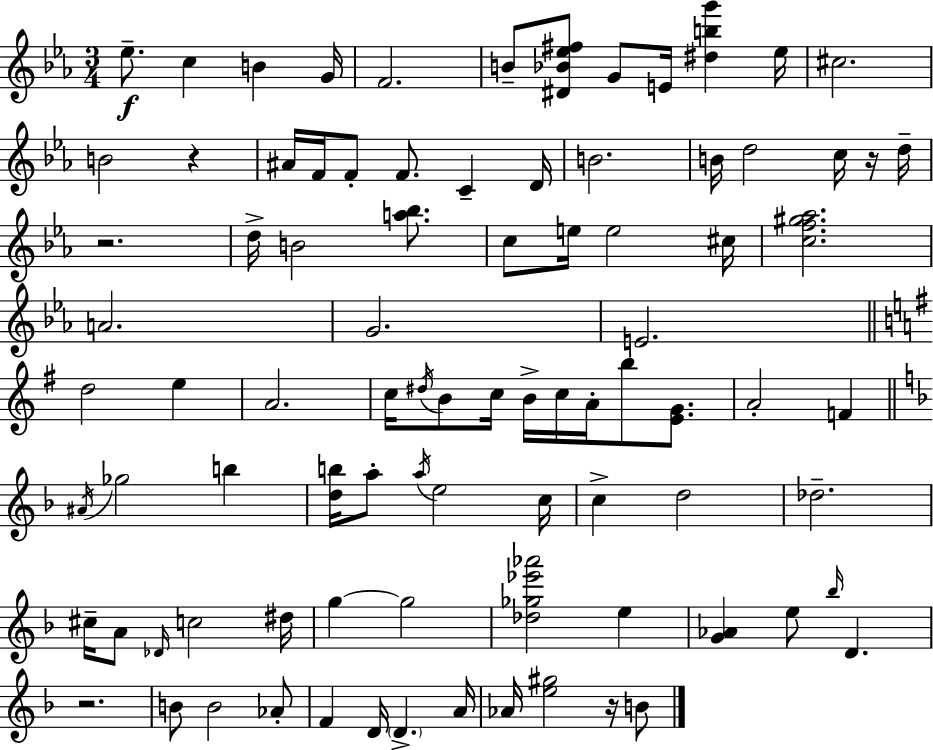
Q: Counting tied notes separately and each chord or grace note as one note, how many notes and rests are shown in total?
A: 88